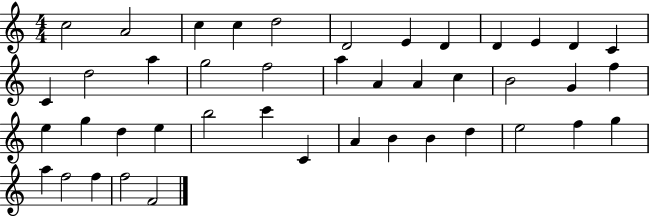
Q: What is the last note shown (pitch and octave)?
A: F4